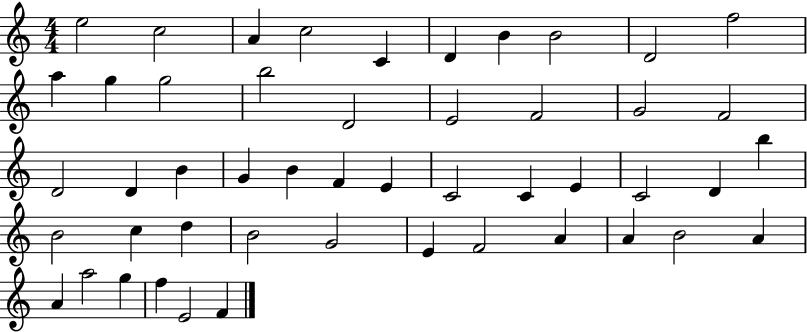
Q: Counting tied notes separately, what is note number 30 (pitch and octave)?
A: C4